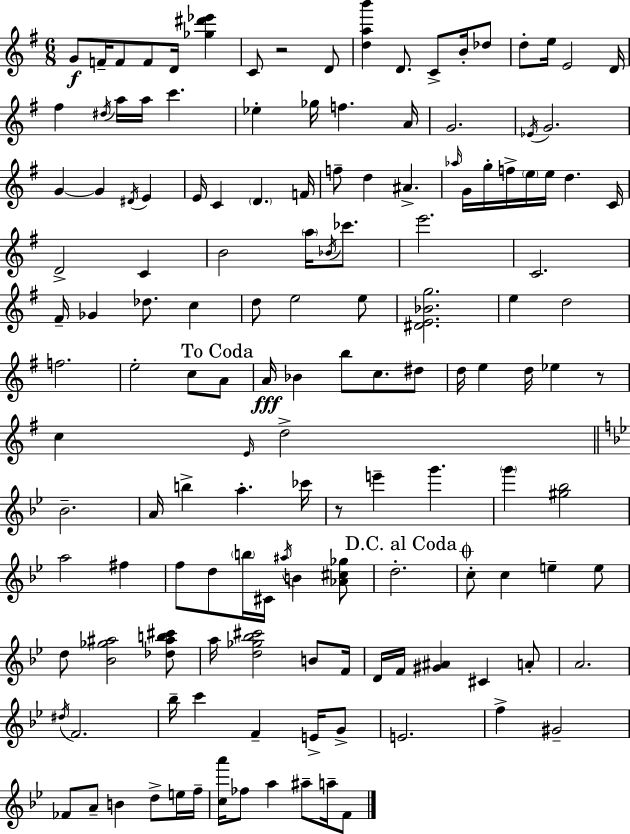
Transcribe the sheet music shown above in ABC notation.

X:1
T:
M:6/8
L:1/8
K:Em
!f!G !tenuto!=F/2 =F =F D/2 [_g^d'_e']2 | C z4 D | [dab']2 D3/2 !accent!C .B/2 _d | .d e/2 E4 D/2 |
f2 {/^d/2} a/2 a/2 c'3 | ._e2 _g/2 =f3 A/2 | G6 | {/_E/2} G6 |
G2- G2 {/^D/2} E2 | E/2 C2 D3 =F/2 | !tenuto!=f d2 !accent!^A3 | {_a/2} G/2 .g/2 !accent!=f/2 e/2 e/2 d3 C/2 |
!accent!D4 C2 | B4 a/2 {/_B/2} _c'3/2 | e'6 | C6 |
!tenuto!F/2 _G2 _d3/2 c2 | d e4 e | [^DE_Bg]6 | e2 d4 |
=f6 | .e4 c A "^To Coda"| !fff!A/2 _B2 =b c3/2 ^d | d/2 e2 d/2 _e2 z |
c2 {E/2} !accent!d4 ||
K:Gm
!tenuto!B6 | A/2 !accent!=b2 .a3 _c'/2 | z !tenuto!=e'2 g'3 | g'2 [^gb]4 |
a4 ^f2 | f d =b/2 ^C/2 {/^a/2} =B2 [_A^c_g] | .d6 "^D.C. al Coda"| !coda!.c c2 !tenuto!=e2 =e |
d [B_g^a]4 [_d^a=b^c'] | a/2 [d_gb^c']4 =B F/2 | D/2 F/2 [^G^A]2 ^C2 .=A | A6 |
{/^d/2} F6 | !tenuto!b/2 c'2 !tenuto!F2 !accent!=E/2 !accent!G | =E6 | !accent!f2 !tenuto!^G4 |
_F !tenuto!A =B2 !accent!d =e/2 !tenuto!=f/2 | [ca']/2 _f a2 !tenuto!^a !tenuto!=a/2 =F |]